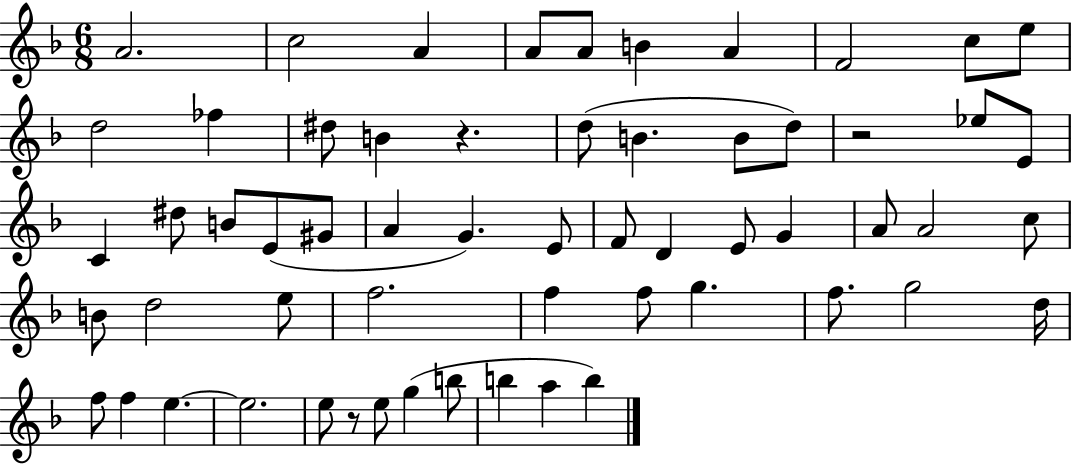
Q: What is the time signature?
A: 6/8